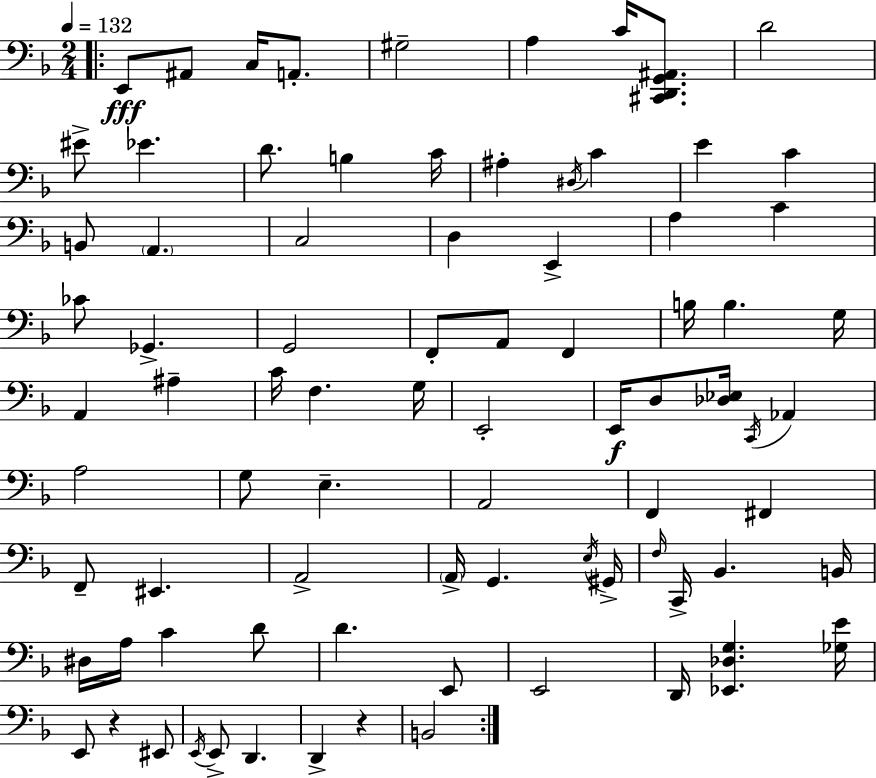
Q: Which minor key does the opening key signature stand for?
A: D minor